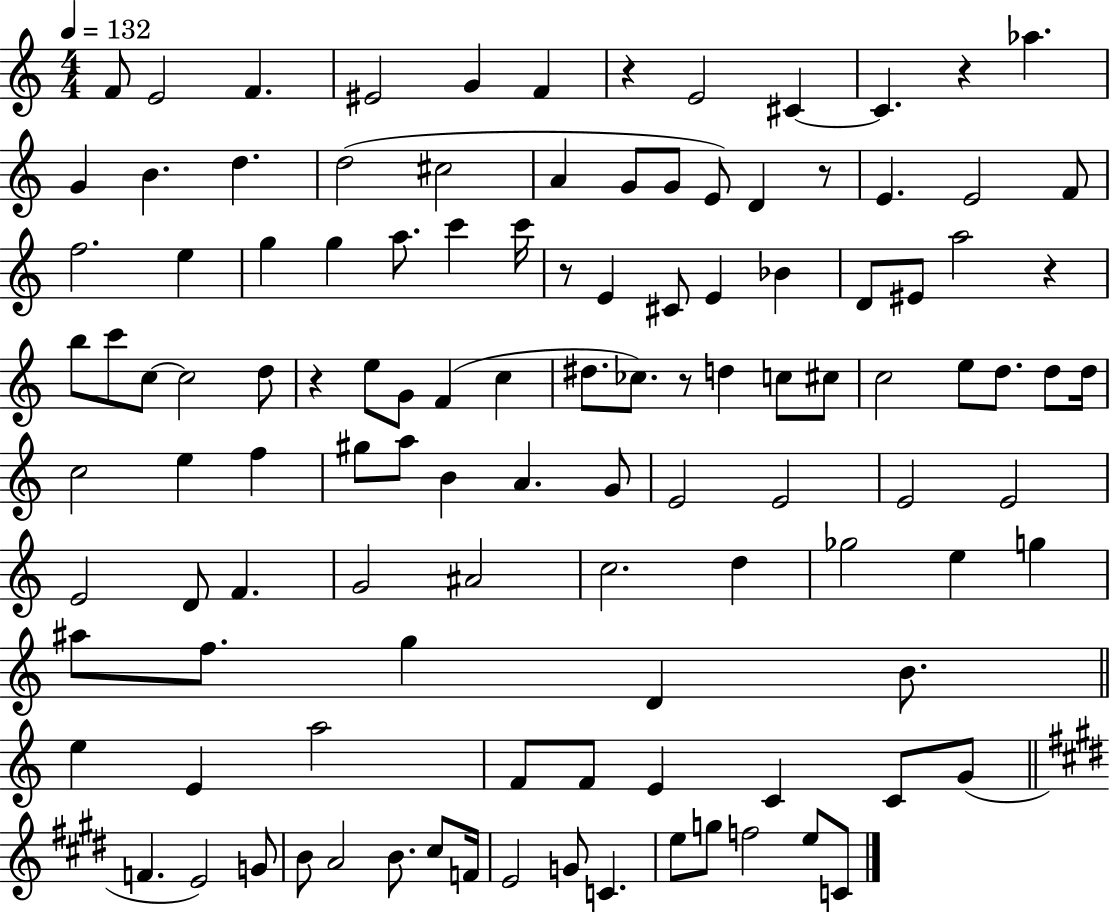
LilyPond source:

{
  \clef treble
  \numericTimeSignature
  \time 4/4
  \key c \major
  \tempo 4 = 132
  f'8 e'2 f'4. | eis'2 g'4 f'4 | r4 e'2 cis'4~ | cis'4. r4 aes''4. | \break g'4 b'4. d''4. | d''2( cis''2 | a'4 g'8 g'8 e'8) d'4 r8 | e'4. e'2 f'8 | \break f''2. e''4 | g''4 g''4 a''8. c'''4 c'''16 | r8 e'4 cis'8 e'4 bes'4 | d'8 eis'8 a''2 r4 | \break b''8 c'''8 c''8~ c''2 d''8 | r4 e''8 g'8 f'4( c''4 | dis''8. ces''8.) r8 d''4 c''8 cis''8 | c''2 e''8 d''8. d''8 d''16 | \break c''2 e''4 f''4 | gis''8 a''8 b'4 a'4. g'8 | e'2 e'2 | e'2 e'2 | \break e'2 d'8 f'4. | g'2 ais'2 | c''2. d''4 | ges''2 e''4 g''4 | \break ais''8 f''8. g''4 d'4 b'8. | \bar "||" \break \key a \minor e''4 e'4 a''2 | f'8 f'8 e'4 c'4 c'8 g'8( | \bar "||" \break \key e \major f'4. e'2) g'8 | b'8 a'2 b'8. cis''8 f'16 | e'2 g'8 c'4. | e''8 g''8 f''2 e''8 c'8 | \break \bar "|."
}